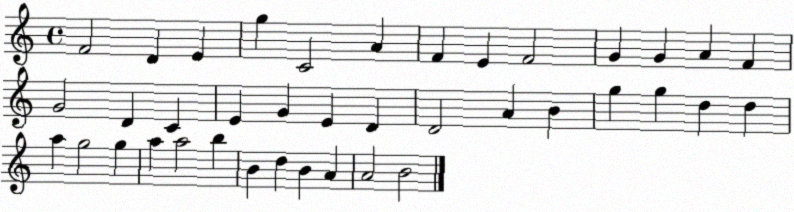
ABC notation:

X:1
T:
M:C
L:1/8
K:C
F4 D2 E2 | g2 C4 A2 | F2 E2 F4 | G2 G2 A2 F2 |
G4 D2 C2 | E2 G2 E2 D2 | D4 A2 B2 | g2 g2 d2 d2 |
a2 g4 g2 | a2 a4 b2 | B2 d2 B2 A2 | A4 B4 |]